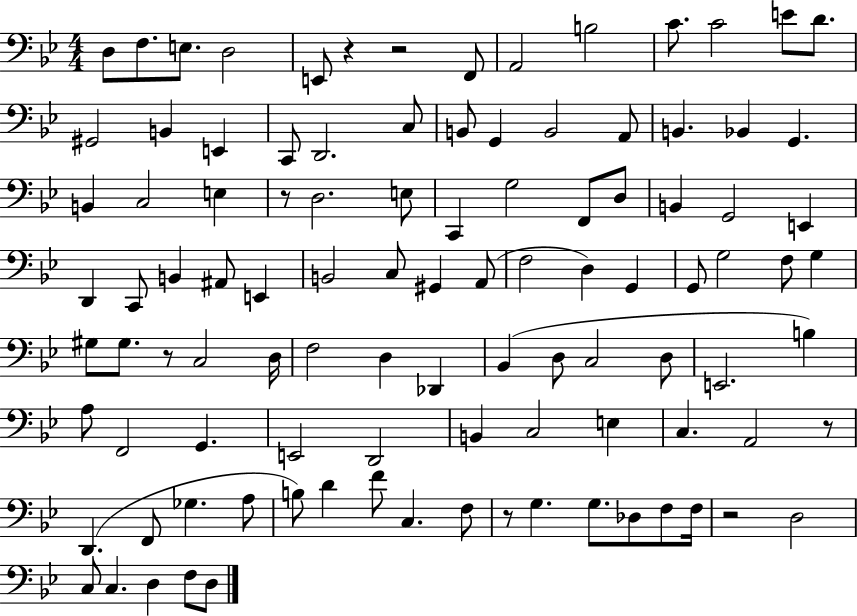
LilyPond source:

{
  \clef bass
  \numericTimeSignature
  \time 4/4
  \key bes \major
  d8 f8. e8. d2 | e,8 r4 r2 f,8 | a,2 b2 | c'8. c'2 e'8 d'8. | \break gis,2 b,4 e,4 | c,8 d,2. c8 | b,8 g,4 b,2 a,8 | b,4. bes,4 g,4. | \break b,4 c2 e4 | r8 d2. e8 | c,4 g2 f,8 d8 | b,4 g,2 e,4 | \break d,4 c,8 b,4 ais,8 e,4 | b,2 c8 gis,4 a,8( | f2 d4) g,4 | g,8 g2 f8 g4 | \break gis8 gis8. r8 c2 d16 | f2 d4 des,4 | bes,4( d8 c2 d8 | e,2. b4) | \break a8 f,2 g,4. | e,2 d,2 | b,4 c2 e4 | c4. a,2 r8 | \break d,4.( f,8 ges4. a8 | b8) d'4 f'8 c4. f8 | r8 g4. g8. des8 f8 f16 | r2 d2 | \break c8 c4. d4 f8 d8 | \bar "|."
}